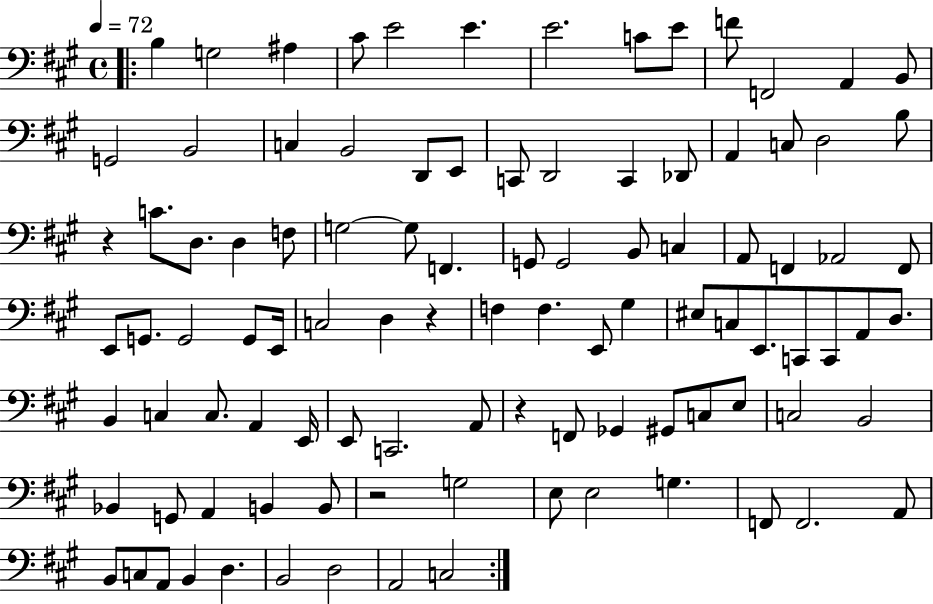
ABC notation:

X:1
T:
M:C
L:1/8
Q:1/4=72
K:A clef=bass
|: B,2 =G,4 ^A,2 | C E4 E3 | E6 =C E | =F =F,,4 A,,2 B,, |
=G,,4 B,,4 | =C,2 B,,4 D,, E,, | =C,, D,,4 =C,,2 _D,, | A,,2 =C, D,4 B, |
z2 =C3/2 D,3/2 D,2 =F, | =G,4- =G, =F,,3 | =G,, =G,,4 B,, =C,2 | A,, =F,,2 _A,,4 =F,, |
E,, =G,,3/2 =G,,4 =G,, E,,/2 | =C,4 D,2 z2 | =F,2 =F,3 E,, G,2 | ^E, =C, =E,,3/2 =C,, =C,, A,, D,3/2 |
B,,2 =C,2 =C,3/2 A,,2 E,,/2 | E,, =C,,6 A,, | z2 =F,, _G,,2 ^G,, =C, E, | =C,4 B,,4 |
_B,,2 =G,, A,,2 =B,,2 =B,, | z4 =G,4 | E, E,4 =G,3 | =F,, =F,,6 A,, |
B,, =C, A,, B,,2 D,3 | B,,4 D,4 | A,,4 =C,4 :|